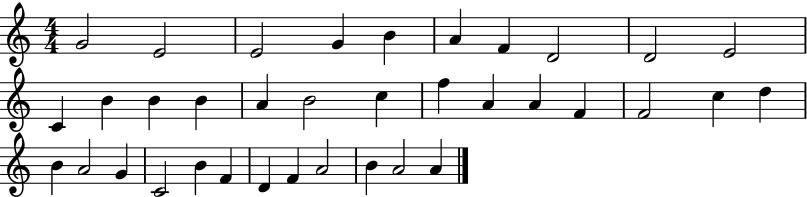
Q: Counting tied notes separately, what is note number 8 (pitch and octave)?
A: D4